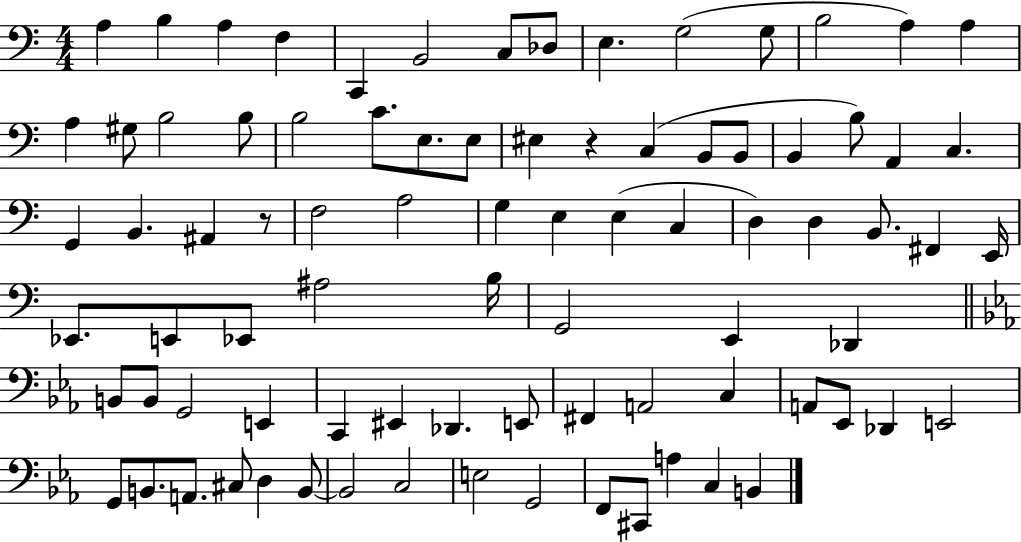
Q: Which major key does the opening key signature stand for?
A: C major